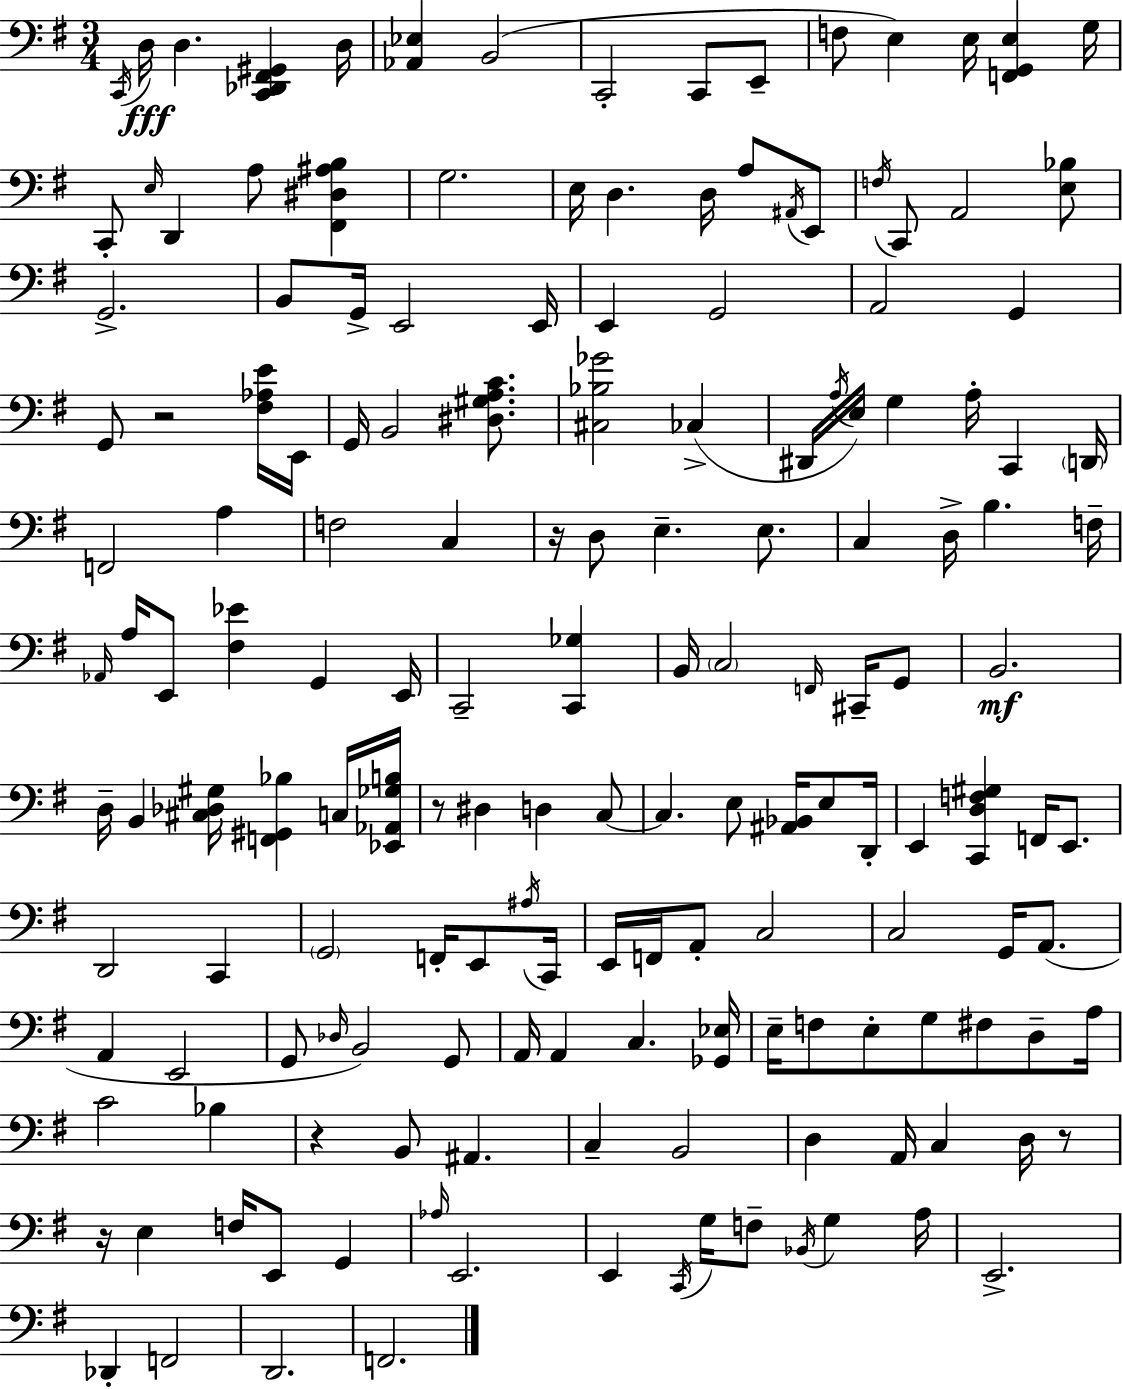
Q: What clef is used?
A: bass